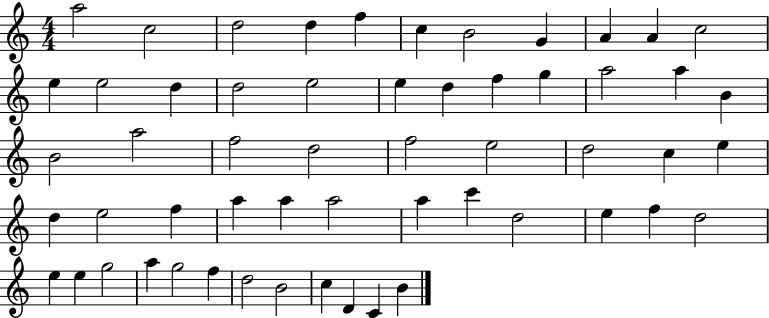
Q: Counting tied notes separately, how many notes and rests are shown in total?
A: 56